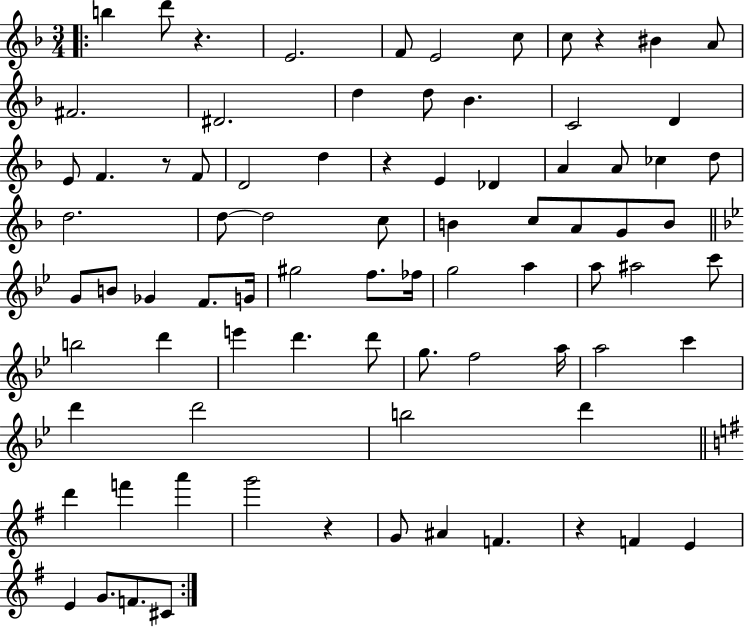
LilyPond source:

{
  \clef treble
  \numericTimeSignature
  \time 3/4
  \key f \major
  \repeat volta 2 { \bar ".|:" b''4 d'''8 r4. | e'2. | f'8 e'2 c''8 | c''8 r4 bis'4 a'8 | \break fis'2. | dis'2. | d''4 d''8 bes'4. | c'2 d'4 | \break e'8 f'4. r8 f'8 | d'2 d''4 | r4 e'4 des'4 | a'4 a'8 ces''4 d''8 | \break d''2. | d''8~ d''2 c''8 | b'4 c''8 a'8 g'8 b'8 | \bar "||" \break \key bes \major g'8 b'8 ges'4 f'8. g'16 | gis''2 f''8. fes''16 | g''2 a''4 | a''8 ais''2 c'''8 | \break b''2 d'''4 | e'''4 d'''4. d'''8 | g''8. f''2 a''16 | a''2 c'''4 | \break d'''4 d'''2 | b''2 d'''4 | \bar "||" \break \key e \minor d'''4 f'''4 a'''4 | g'''2 r4 | g'8 ais'4 f'4. | r4 f'4 e'4 | \break e'4 g'8. f'8. cis'8 | }
}